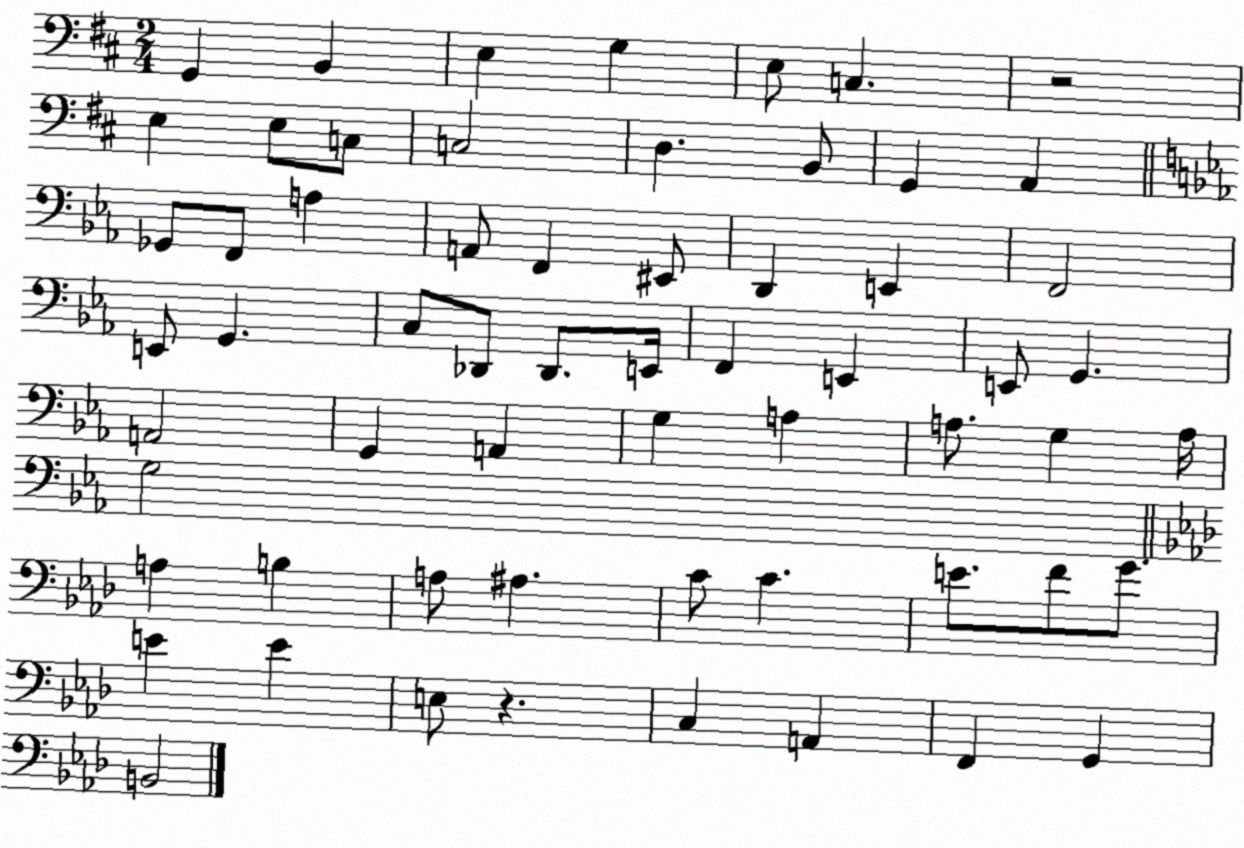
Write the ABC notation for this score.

X:1
T:
M:2/4
L:1/8
K:D clef=bass
G,,2 B,,2 | E,2 G,2 | E, =C,3 | z4 |
E,2 E, =C, | =C,4 | D,3 B,, | G,,2 A,,2 ||
K:Cm clef=bass
_G,, F,, =A,2 | =A,, F,,2 ^E,, | D,,2 =E,,2 | F,,4 |
=E,, G,,3 | C, _D,, _D,,3/2 =E,,/2 | F,,2 =E,,2 | =E,, G,,3 |
=A,,4 | G,,2 =A,,2 | G,2 =A,2 | =A,3/2 G,2 =A,/2 |
G,4 ||
K:Ab clef=bass
=A,2 =B,2 | =A, ^A,3 | C C3 | =E3/2 F G3/2 |
=E2 =E2 | =E, z3 | C,2 =A,,2 | F,,2 G,,2 |
=B,,4 |]